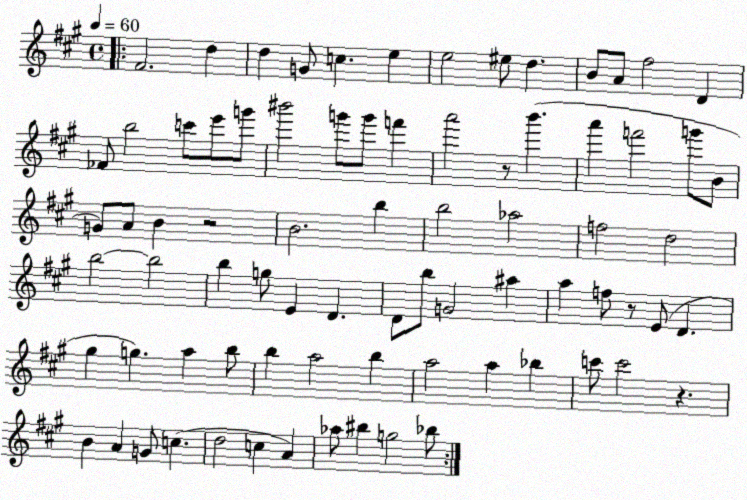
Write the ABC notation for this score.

X:1
T:
M:C
L:1/8
Q:1/4=60
K:A
|: F6 d2 | d2 =G =c3 e2 | e4 ^e d3 | B A f4 D2 |
_F b4 =c' e' =g' | ^b'4 =g' =g' =f'2 | a'4 z (b'3 | a'2 =f'4 =g' B |
=G) A B2 z4 | B6 b2 | b4 _a4 | =f4 d4 |
b4- b4 | b2 =g E2 D3 | D b =G4 ^a2 | a2 =f z (E D3 |
g2 =g3) a2 b | b2 a4 b2 | a4 a2 _b2 | =c' =c'4 z3 |
B2 A2 =G (=c3 | d4 =c2 A2) | _a ^b2 =g4 _b :|